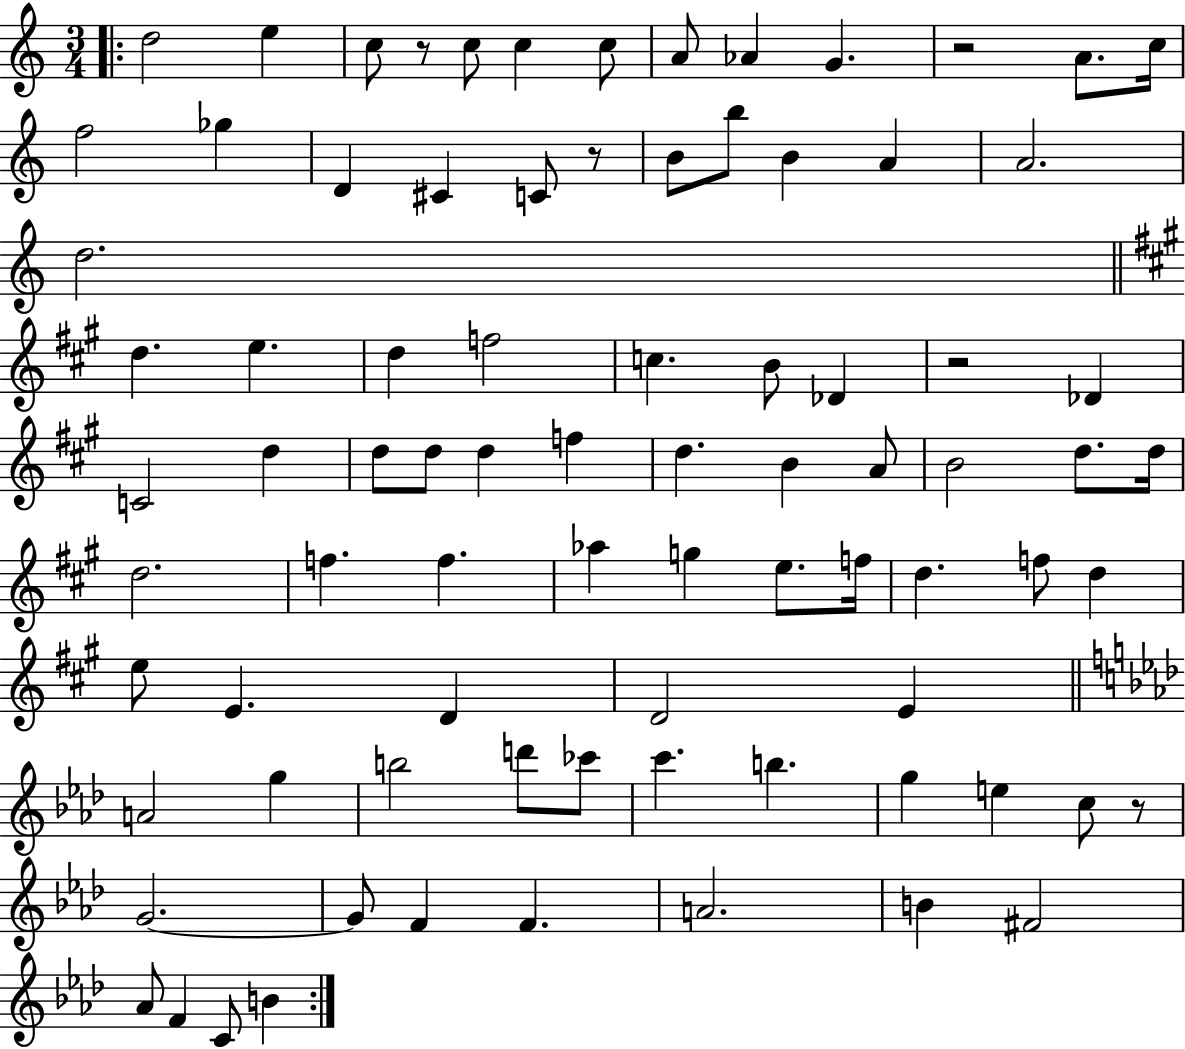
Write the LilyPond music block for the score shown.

{
  \clef treble
  \numericTimeSignature
  \time 3/4
  \key c \major
  \repeat volta 2 { \bar ".|:" d''2 e''4 | c''8 r8 c''8 c''4 c''8 | a'8 aes'4 g'4. | r2 a'8. c''16 | \break f''2 ges''4 | d'4 cis'4 c'8 r8 | b'8 b''8 b'4 a'4 | a'2. | \break d''2. | \bar "||" \break \key a \major d''4. e''4. | d''4 f''2 | c''4. b'8 des'4 | r2 des'4 | \break c'2 d''4 | d''8 d''8 d''4 f''4 | d''4. b'4 a'8 | b'2 d''8. d''16 | \break d''2. | f''4. f''4. | aes''4 g''4 e''8. f''16 | d''4. f''8 d''4 | \break e''8 e'4. d'4 | d'2 e'4 | \bar "||" \break \key f \minor a'2 g''4 | b''2 d'''8 ces'''8 | c'''4. b''4. | g''4 e''4 c''8 r8 | \break g'2.~ | g'8 f'4 f'4. | a'2. | b'4 fis'2 | \break aes'8 f'4 c'8 b'4 | }
}